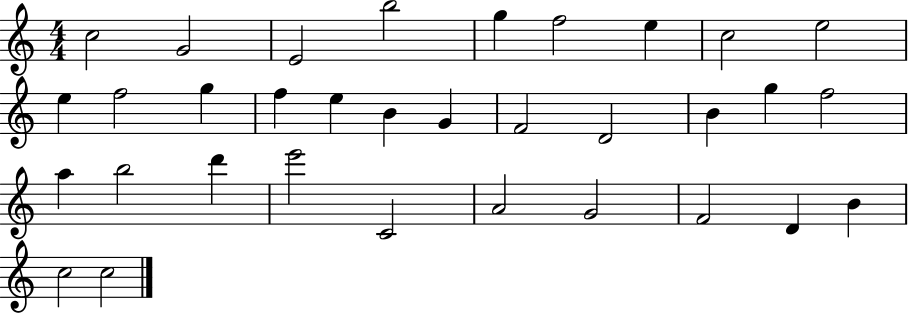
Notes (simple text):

C5/h G4/h E4/h B5/h G5/q F5/h E5/q C5/h E5/h E5/q F5/h G5/q F5/q E5/q B4/q G4/q F4/h D4/h B4/q G5/q F5/h A5/q B5/h D6/q E6/h C4/h A4/h G4/h F4/h D4/q B4/q C5/h C5/h